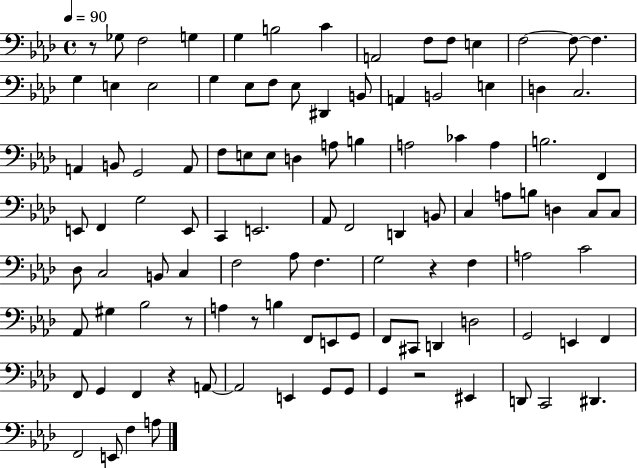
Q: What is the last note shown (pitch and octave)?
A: A3